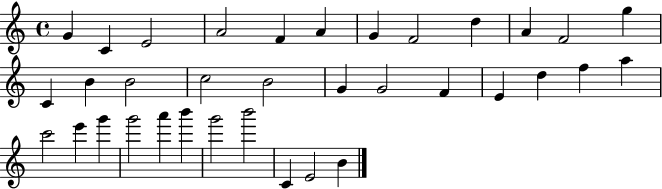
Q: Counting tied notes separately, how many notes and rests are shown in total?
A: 35